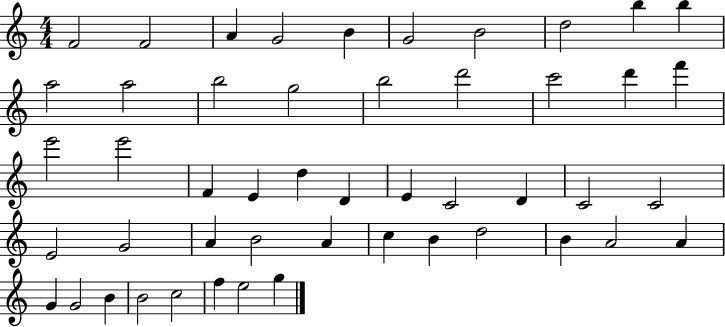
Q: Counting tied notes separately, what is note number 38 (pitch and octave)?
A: D5